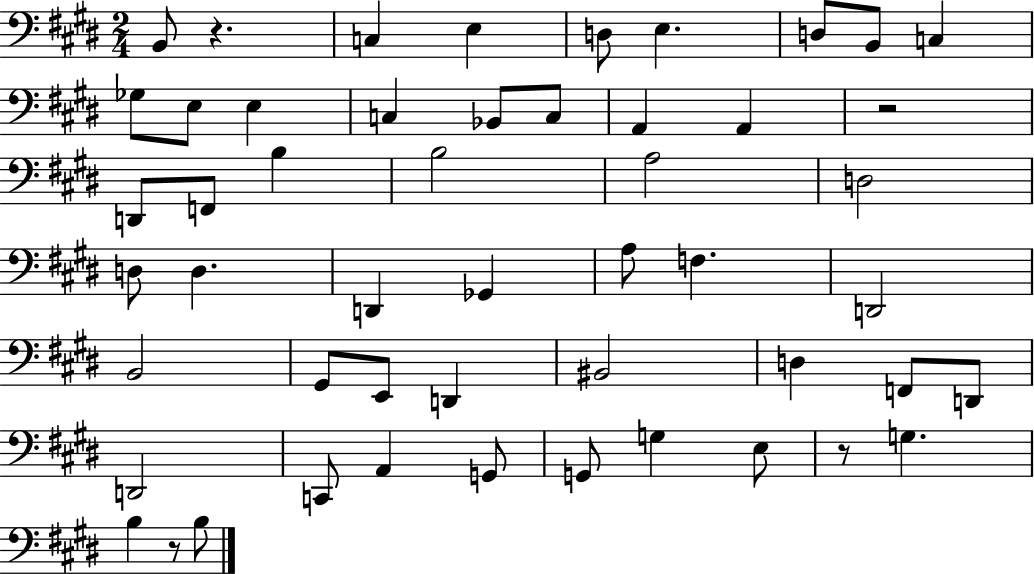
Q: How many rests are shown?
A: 4